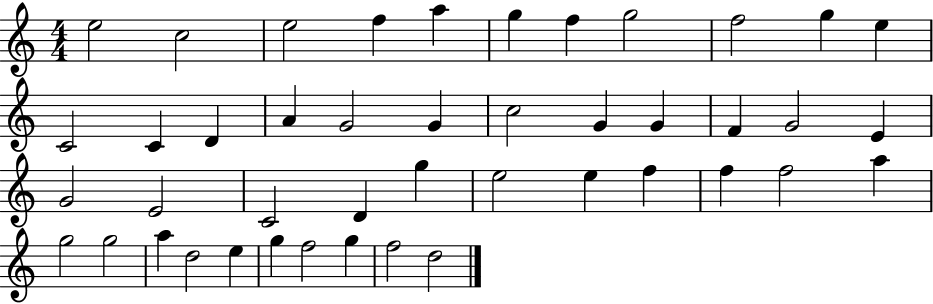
X:1
T:
M:4/4
L:1/8
K:C
e4 c4 | e4 f2 a2 | g2 f2 g4 | f4 g2 e2 |
C4 C2 D2 | A2 G4 G2 | c4 G2 G2 | F2 G4 E2 |
G4 E4 | C4 D2 g2 | e4 e2 f2 | f2 f4 a2 |
g4 g4 | a2 d4 e2 | g2 f4 g2 | f4 d4 |]